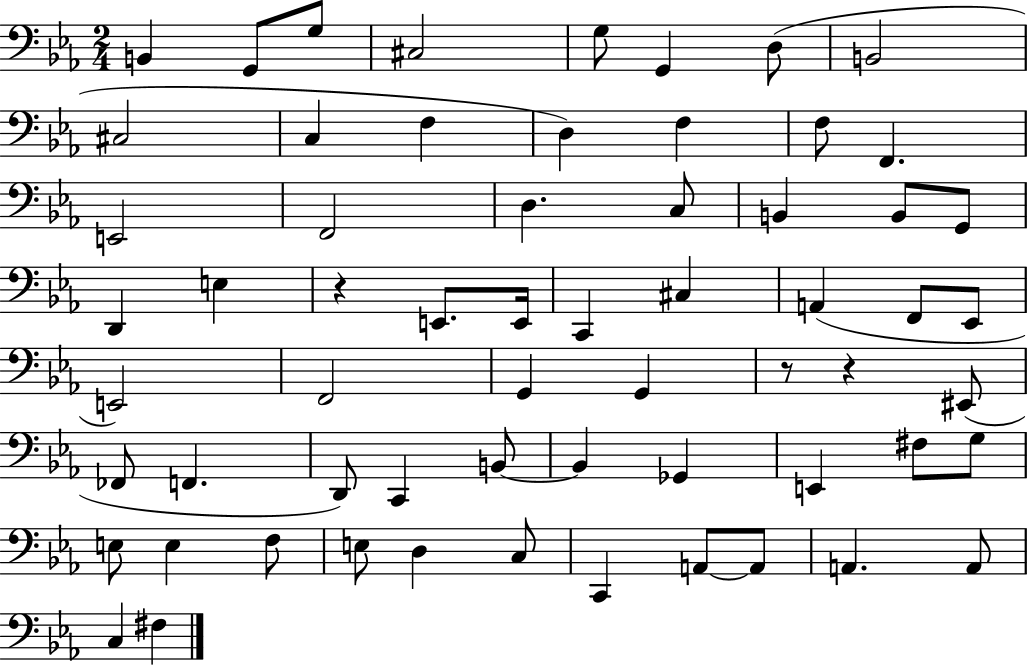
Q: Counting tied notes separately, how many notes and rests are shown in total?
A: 62